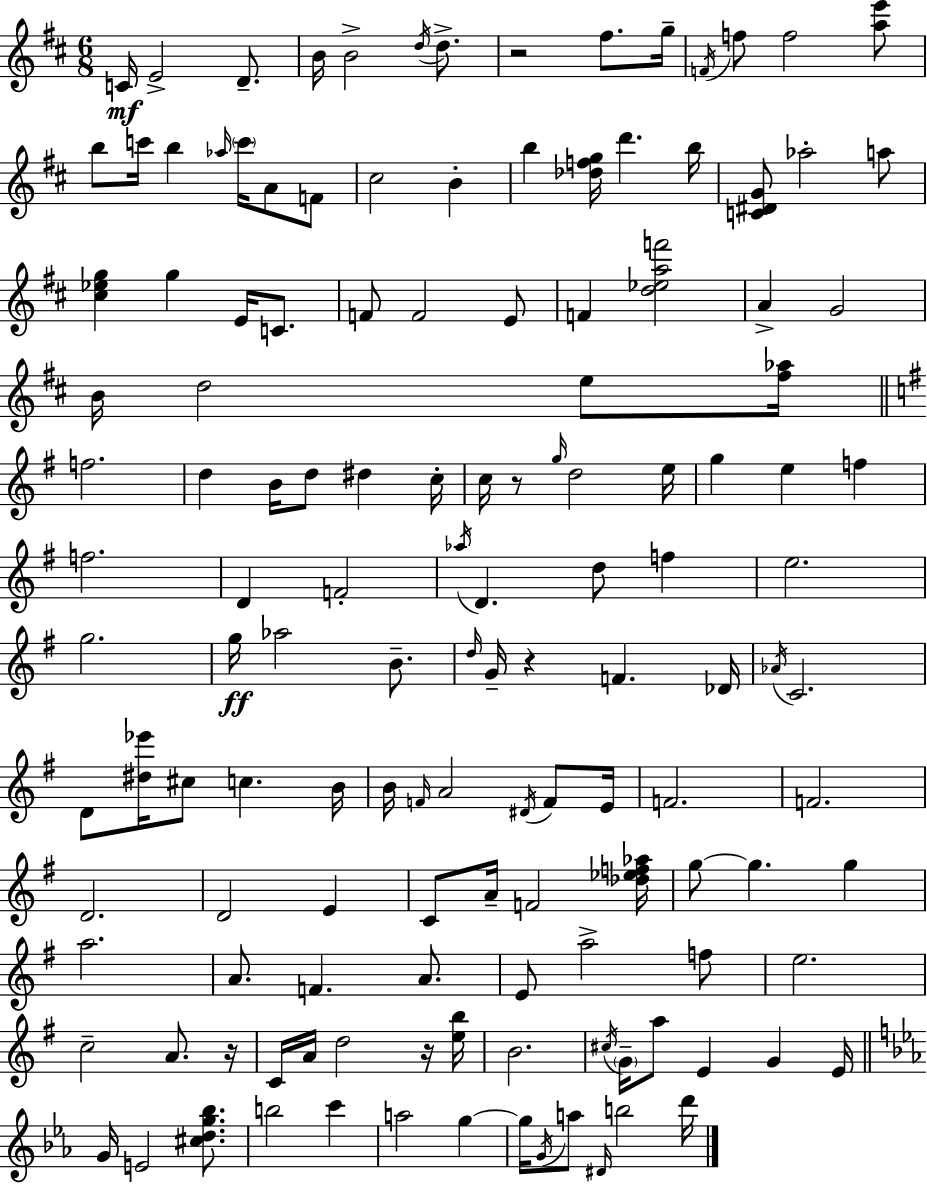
C4/s E4/h D4/e. B4/s B4/h {D5/s} D5/e. R/h F#5/e. G5/s {F4/s} F5/e F5/h [A5,E6]/e B5/e C6/s B5/q {Ab5/s} C6/s A4/e F4/e C#5/h B4/q B5/q [Db5,F5,G5]/s D6/q. B5/s [C4,D#4,G4]/e Ab5/h A5/e [C#5,Eb5,G5]/q G5/q E4/s C4/e. F4/e F4/h E4/e F4/q [D5,Eb5,A5,F6]/h A4/q G4/h B4/s D5/h E5/e [F#5,Ab5]/s F5/h. D5/q B4/s D5/e D#5/q C5/s C5/s R/e {G5/s} D5/h E5/s G5/q E5/q F5/q F5/h. D4/q F4/h {Ab5/s} D4/q. D5/e F5/q E5/h. G5/h. G5/s Ab5/h B4/e. {D5/s} G4/s R/q F4/q. Db4/s {Ab4/s} C4/h. D4/e [D#5,Eb6]/s C#5/e C5/q. B4/s B4/s {F4/s} A4/h {D#4/s} F4/e E4/s F4/h. F4/h. D4/h. D4/h E4/q C4/e A4/s F4/h [Db5,Eb5,F5,Ab5]/s G5/e G5/q. G5/q A5/h. A4/e. F4/q. A4/e. E4/e A5/h F5/e E5/h. C5/h A4/e. R/s C4/s A4/s D5/h R/s [E5,B5]/s B4/h. {C#5/s} G4/s A5/e E4/q G4/q E4/s G4/s E4/h [C#5,D5,G5,Bb5]/e. B5/h C6/q A5/h G5/q G5/s {G4/s} A5/e {D#4/s} B5/h D6/s